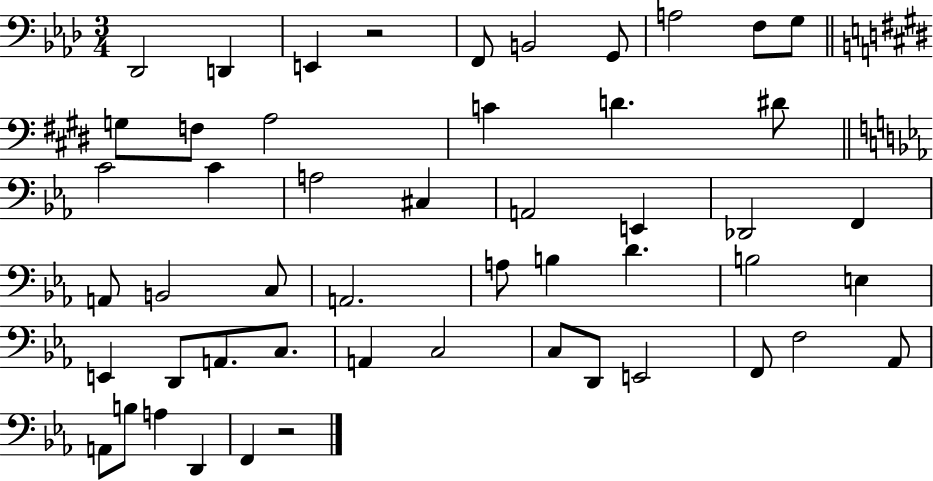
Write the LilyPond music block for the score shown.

{
  \clef bass
  \numericTimeSignature
  \time 3/4
  \key aes \major
  des,2 d,4 | e,4 r2 | f,8 b,2 g,8 | a2 f8 g8 | \break \bar "||" \break \key e \major g8 f8 a2 | c'4 d'4. dis'8 | \bar "||" \break \key c \minor c'2 c'4 | a2 cis4 | a,2 e,4 | des,2 f,4 | \break a,8 b,2 c8 | a,2. | a8 b4 d'4. | b2 e4 | \break e,4 d,8 a,8. c8. | a,4 c2 | c8 d,8 e,2 | f,8 f2 aes,8 | \break a,8 b8 a4 d,4 | f,4 r2 | \bar "|."
}